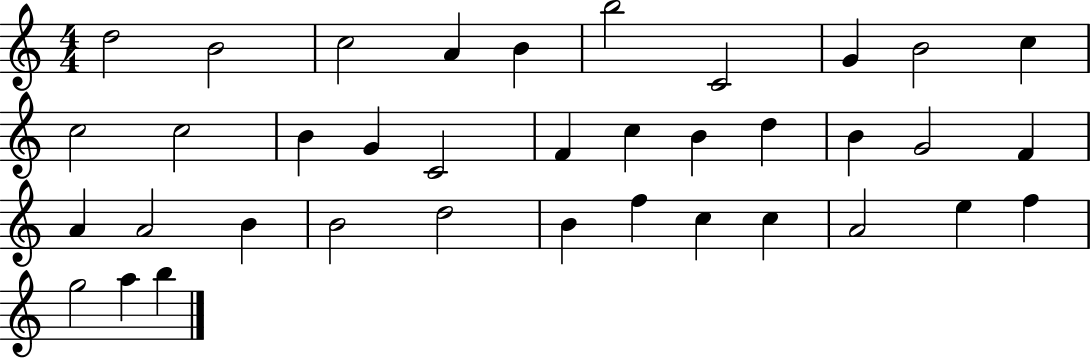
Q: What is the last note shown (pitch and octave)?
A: B5